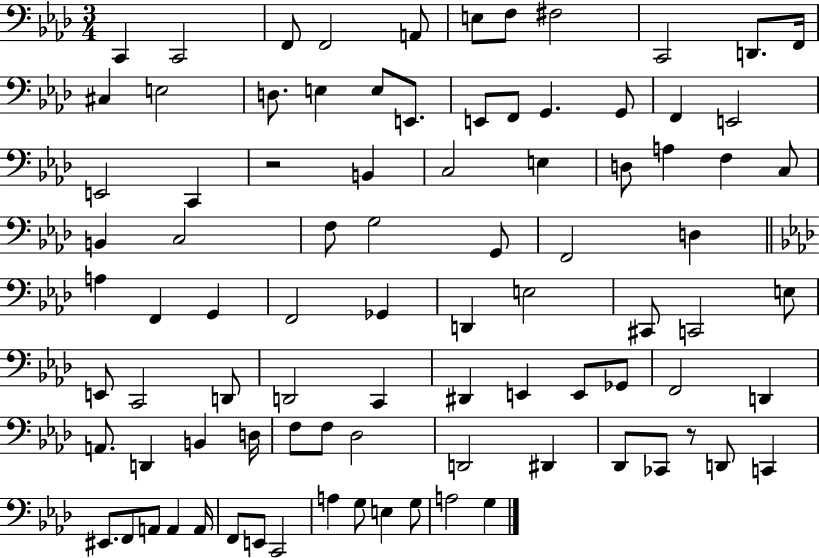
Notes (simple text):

C2/q C2/h F2/e F2/h A2/e E3/e F3/e F#3/h C2/h D2/e. F2/s C#3/q E3/h D3/e. E3/q E3/e E2/e. E2/e F2/e G2/q. G2/e F2/q E2/h E2/h C2/q R/h B2/q C3/h E3/q D3/e A3/q F3/q C3/e B2/q C3/h F3/e G3/h G2/e F2/h D3/q A3/q F2/q G2/q F2/h Gb2/q D2/q E3/h C#2/e C2/h E3/e E2/e C2/h D2/e D2/h C2/q D#2/q E2/q E2/e Gb2/e F2/h D2/q A2/e. D2/q B2/q D3/s F3/e F3/e Db3/h D2/h D#2/q Db2/e Cb2/e R/e D2/e C2/q E#2/e. F2/e A2/e A2/q A2/s F2/e E2/e C2/h A3/q G3/e E3/q G3/e A3/h G3/q